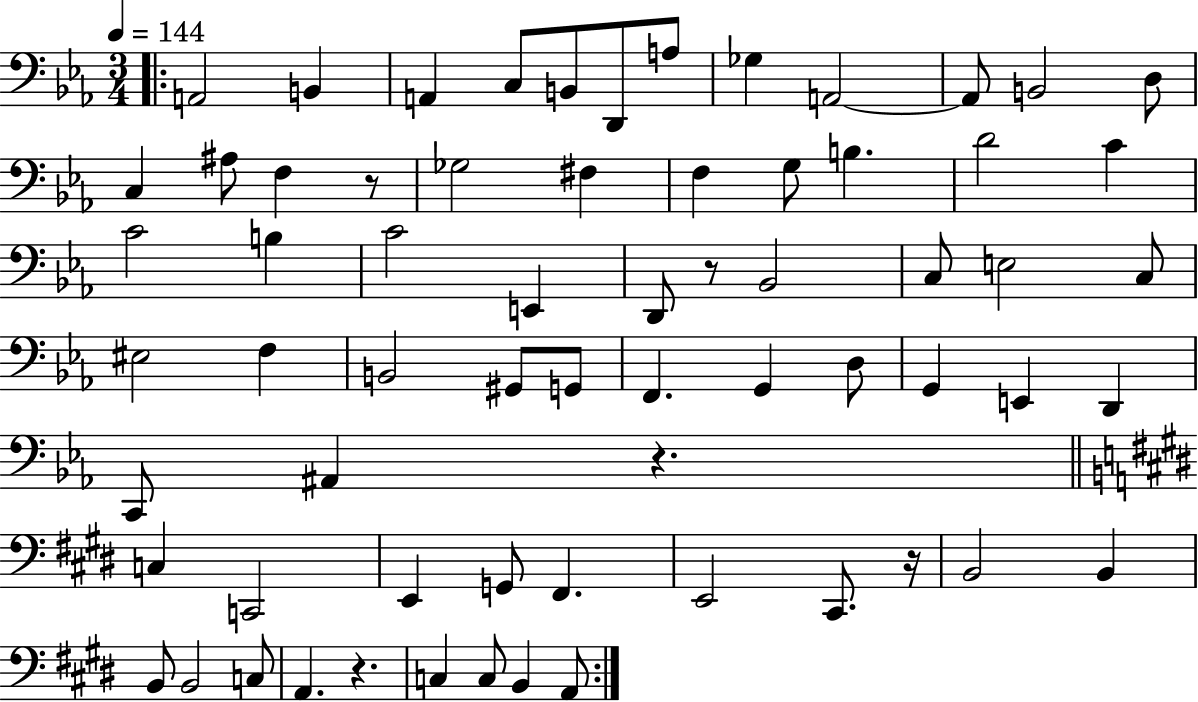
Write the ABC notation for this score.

X:1
T:
M:3/4
L:1/8
Q:1/4=144
K:Eb clef=bass
|: =A,,4 =B,,2 | =A,,2 C, =B,, D,, =A, | _G,2 =A,,4- | =A,, =B,,4 D, |
C,2 ^A, F,2 z | _G,4 ^F,2 | F,2 G, =B,3 | D4 C2 |
C4 =B,2 | C4 =E,,2 | D,, z B,,4 | C, =E,4 C, |
^E,4 F,2 | =B,,4 ^G,, =G,, | F,,3 G,,2 D, | G,,2 =E,,2 D,,2 |
C,, ^A,,2 z3 ||
K:E clef=bass
=C,2 =C,,4 | E,,2 =G,, F,,3 | E,,4 C,,3/2 z/2 | B,,4 B,,2 |
B,, B,,4 =C, | A,,3 z3 | =C,2 =C, B,,2 A,, :|